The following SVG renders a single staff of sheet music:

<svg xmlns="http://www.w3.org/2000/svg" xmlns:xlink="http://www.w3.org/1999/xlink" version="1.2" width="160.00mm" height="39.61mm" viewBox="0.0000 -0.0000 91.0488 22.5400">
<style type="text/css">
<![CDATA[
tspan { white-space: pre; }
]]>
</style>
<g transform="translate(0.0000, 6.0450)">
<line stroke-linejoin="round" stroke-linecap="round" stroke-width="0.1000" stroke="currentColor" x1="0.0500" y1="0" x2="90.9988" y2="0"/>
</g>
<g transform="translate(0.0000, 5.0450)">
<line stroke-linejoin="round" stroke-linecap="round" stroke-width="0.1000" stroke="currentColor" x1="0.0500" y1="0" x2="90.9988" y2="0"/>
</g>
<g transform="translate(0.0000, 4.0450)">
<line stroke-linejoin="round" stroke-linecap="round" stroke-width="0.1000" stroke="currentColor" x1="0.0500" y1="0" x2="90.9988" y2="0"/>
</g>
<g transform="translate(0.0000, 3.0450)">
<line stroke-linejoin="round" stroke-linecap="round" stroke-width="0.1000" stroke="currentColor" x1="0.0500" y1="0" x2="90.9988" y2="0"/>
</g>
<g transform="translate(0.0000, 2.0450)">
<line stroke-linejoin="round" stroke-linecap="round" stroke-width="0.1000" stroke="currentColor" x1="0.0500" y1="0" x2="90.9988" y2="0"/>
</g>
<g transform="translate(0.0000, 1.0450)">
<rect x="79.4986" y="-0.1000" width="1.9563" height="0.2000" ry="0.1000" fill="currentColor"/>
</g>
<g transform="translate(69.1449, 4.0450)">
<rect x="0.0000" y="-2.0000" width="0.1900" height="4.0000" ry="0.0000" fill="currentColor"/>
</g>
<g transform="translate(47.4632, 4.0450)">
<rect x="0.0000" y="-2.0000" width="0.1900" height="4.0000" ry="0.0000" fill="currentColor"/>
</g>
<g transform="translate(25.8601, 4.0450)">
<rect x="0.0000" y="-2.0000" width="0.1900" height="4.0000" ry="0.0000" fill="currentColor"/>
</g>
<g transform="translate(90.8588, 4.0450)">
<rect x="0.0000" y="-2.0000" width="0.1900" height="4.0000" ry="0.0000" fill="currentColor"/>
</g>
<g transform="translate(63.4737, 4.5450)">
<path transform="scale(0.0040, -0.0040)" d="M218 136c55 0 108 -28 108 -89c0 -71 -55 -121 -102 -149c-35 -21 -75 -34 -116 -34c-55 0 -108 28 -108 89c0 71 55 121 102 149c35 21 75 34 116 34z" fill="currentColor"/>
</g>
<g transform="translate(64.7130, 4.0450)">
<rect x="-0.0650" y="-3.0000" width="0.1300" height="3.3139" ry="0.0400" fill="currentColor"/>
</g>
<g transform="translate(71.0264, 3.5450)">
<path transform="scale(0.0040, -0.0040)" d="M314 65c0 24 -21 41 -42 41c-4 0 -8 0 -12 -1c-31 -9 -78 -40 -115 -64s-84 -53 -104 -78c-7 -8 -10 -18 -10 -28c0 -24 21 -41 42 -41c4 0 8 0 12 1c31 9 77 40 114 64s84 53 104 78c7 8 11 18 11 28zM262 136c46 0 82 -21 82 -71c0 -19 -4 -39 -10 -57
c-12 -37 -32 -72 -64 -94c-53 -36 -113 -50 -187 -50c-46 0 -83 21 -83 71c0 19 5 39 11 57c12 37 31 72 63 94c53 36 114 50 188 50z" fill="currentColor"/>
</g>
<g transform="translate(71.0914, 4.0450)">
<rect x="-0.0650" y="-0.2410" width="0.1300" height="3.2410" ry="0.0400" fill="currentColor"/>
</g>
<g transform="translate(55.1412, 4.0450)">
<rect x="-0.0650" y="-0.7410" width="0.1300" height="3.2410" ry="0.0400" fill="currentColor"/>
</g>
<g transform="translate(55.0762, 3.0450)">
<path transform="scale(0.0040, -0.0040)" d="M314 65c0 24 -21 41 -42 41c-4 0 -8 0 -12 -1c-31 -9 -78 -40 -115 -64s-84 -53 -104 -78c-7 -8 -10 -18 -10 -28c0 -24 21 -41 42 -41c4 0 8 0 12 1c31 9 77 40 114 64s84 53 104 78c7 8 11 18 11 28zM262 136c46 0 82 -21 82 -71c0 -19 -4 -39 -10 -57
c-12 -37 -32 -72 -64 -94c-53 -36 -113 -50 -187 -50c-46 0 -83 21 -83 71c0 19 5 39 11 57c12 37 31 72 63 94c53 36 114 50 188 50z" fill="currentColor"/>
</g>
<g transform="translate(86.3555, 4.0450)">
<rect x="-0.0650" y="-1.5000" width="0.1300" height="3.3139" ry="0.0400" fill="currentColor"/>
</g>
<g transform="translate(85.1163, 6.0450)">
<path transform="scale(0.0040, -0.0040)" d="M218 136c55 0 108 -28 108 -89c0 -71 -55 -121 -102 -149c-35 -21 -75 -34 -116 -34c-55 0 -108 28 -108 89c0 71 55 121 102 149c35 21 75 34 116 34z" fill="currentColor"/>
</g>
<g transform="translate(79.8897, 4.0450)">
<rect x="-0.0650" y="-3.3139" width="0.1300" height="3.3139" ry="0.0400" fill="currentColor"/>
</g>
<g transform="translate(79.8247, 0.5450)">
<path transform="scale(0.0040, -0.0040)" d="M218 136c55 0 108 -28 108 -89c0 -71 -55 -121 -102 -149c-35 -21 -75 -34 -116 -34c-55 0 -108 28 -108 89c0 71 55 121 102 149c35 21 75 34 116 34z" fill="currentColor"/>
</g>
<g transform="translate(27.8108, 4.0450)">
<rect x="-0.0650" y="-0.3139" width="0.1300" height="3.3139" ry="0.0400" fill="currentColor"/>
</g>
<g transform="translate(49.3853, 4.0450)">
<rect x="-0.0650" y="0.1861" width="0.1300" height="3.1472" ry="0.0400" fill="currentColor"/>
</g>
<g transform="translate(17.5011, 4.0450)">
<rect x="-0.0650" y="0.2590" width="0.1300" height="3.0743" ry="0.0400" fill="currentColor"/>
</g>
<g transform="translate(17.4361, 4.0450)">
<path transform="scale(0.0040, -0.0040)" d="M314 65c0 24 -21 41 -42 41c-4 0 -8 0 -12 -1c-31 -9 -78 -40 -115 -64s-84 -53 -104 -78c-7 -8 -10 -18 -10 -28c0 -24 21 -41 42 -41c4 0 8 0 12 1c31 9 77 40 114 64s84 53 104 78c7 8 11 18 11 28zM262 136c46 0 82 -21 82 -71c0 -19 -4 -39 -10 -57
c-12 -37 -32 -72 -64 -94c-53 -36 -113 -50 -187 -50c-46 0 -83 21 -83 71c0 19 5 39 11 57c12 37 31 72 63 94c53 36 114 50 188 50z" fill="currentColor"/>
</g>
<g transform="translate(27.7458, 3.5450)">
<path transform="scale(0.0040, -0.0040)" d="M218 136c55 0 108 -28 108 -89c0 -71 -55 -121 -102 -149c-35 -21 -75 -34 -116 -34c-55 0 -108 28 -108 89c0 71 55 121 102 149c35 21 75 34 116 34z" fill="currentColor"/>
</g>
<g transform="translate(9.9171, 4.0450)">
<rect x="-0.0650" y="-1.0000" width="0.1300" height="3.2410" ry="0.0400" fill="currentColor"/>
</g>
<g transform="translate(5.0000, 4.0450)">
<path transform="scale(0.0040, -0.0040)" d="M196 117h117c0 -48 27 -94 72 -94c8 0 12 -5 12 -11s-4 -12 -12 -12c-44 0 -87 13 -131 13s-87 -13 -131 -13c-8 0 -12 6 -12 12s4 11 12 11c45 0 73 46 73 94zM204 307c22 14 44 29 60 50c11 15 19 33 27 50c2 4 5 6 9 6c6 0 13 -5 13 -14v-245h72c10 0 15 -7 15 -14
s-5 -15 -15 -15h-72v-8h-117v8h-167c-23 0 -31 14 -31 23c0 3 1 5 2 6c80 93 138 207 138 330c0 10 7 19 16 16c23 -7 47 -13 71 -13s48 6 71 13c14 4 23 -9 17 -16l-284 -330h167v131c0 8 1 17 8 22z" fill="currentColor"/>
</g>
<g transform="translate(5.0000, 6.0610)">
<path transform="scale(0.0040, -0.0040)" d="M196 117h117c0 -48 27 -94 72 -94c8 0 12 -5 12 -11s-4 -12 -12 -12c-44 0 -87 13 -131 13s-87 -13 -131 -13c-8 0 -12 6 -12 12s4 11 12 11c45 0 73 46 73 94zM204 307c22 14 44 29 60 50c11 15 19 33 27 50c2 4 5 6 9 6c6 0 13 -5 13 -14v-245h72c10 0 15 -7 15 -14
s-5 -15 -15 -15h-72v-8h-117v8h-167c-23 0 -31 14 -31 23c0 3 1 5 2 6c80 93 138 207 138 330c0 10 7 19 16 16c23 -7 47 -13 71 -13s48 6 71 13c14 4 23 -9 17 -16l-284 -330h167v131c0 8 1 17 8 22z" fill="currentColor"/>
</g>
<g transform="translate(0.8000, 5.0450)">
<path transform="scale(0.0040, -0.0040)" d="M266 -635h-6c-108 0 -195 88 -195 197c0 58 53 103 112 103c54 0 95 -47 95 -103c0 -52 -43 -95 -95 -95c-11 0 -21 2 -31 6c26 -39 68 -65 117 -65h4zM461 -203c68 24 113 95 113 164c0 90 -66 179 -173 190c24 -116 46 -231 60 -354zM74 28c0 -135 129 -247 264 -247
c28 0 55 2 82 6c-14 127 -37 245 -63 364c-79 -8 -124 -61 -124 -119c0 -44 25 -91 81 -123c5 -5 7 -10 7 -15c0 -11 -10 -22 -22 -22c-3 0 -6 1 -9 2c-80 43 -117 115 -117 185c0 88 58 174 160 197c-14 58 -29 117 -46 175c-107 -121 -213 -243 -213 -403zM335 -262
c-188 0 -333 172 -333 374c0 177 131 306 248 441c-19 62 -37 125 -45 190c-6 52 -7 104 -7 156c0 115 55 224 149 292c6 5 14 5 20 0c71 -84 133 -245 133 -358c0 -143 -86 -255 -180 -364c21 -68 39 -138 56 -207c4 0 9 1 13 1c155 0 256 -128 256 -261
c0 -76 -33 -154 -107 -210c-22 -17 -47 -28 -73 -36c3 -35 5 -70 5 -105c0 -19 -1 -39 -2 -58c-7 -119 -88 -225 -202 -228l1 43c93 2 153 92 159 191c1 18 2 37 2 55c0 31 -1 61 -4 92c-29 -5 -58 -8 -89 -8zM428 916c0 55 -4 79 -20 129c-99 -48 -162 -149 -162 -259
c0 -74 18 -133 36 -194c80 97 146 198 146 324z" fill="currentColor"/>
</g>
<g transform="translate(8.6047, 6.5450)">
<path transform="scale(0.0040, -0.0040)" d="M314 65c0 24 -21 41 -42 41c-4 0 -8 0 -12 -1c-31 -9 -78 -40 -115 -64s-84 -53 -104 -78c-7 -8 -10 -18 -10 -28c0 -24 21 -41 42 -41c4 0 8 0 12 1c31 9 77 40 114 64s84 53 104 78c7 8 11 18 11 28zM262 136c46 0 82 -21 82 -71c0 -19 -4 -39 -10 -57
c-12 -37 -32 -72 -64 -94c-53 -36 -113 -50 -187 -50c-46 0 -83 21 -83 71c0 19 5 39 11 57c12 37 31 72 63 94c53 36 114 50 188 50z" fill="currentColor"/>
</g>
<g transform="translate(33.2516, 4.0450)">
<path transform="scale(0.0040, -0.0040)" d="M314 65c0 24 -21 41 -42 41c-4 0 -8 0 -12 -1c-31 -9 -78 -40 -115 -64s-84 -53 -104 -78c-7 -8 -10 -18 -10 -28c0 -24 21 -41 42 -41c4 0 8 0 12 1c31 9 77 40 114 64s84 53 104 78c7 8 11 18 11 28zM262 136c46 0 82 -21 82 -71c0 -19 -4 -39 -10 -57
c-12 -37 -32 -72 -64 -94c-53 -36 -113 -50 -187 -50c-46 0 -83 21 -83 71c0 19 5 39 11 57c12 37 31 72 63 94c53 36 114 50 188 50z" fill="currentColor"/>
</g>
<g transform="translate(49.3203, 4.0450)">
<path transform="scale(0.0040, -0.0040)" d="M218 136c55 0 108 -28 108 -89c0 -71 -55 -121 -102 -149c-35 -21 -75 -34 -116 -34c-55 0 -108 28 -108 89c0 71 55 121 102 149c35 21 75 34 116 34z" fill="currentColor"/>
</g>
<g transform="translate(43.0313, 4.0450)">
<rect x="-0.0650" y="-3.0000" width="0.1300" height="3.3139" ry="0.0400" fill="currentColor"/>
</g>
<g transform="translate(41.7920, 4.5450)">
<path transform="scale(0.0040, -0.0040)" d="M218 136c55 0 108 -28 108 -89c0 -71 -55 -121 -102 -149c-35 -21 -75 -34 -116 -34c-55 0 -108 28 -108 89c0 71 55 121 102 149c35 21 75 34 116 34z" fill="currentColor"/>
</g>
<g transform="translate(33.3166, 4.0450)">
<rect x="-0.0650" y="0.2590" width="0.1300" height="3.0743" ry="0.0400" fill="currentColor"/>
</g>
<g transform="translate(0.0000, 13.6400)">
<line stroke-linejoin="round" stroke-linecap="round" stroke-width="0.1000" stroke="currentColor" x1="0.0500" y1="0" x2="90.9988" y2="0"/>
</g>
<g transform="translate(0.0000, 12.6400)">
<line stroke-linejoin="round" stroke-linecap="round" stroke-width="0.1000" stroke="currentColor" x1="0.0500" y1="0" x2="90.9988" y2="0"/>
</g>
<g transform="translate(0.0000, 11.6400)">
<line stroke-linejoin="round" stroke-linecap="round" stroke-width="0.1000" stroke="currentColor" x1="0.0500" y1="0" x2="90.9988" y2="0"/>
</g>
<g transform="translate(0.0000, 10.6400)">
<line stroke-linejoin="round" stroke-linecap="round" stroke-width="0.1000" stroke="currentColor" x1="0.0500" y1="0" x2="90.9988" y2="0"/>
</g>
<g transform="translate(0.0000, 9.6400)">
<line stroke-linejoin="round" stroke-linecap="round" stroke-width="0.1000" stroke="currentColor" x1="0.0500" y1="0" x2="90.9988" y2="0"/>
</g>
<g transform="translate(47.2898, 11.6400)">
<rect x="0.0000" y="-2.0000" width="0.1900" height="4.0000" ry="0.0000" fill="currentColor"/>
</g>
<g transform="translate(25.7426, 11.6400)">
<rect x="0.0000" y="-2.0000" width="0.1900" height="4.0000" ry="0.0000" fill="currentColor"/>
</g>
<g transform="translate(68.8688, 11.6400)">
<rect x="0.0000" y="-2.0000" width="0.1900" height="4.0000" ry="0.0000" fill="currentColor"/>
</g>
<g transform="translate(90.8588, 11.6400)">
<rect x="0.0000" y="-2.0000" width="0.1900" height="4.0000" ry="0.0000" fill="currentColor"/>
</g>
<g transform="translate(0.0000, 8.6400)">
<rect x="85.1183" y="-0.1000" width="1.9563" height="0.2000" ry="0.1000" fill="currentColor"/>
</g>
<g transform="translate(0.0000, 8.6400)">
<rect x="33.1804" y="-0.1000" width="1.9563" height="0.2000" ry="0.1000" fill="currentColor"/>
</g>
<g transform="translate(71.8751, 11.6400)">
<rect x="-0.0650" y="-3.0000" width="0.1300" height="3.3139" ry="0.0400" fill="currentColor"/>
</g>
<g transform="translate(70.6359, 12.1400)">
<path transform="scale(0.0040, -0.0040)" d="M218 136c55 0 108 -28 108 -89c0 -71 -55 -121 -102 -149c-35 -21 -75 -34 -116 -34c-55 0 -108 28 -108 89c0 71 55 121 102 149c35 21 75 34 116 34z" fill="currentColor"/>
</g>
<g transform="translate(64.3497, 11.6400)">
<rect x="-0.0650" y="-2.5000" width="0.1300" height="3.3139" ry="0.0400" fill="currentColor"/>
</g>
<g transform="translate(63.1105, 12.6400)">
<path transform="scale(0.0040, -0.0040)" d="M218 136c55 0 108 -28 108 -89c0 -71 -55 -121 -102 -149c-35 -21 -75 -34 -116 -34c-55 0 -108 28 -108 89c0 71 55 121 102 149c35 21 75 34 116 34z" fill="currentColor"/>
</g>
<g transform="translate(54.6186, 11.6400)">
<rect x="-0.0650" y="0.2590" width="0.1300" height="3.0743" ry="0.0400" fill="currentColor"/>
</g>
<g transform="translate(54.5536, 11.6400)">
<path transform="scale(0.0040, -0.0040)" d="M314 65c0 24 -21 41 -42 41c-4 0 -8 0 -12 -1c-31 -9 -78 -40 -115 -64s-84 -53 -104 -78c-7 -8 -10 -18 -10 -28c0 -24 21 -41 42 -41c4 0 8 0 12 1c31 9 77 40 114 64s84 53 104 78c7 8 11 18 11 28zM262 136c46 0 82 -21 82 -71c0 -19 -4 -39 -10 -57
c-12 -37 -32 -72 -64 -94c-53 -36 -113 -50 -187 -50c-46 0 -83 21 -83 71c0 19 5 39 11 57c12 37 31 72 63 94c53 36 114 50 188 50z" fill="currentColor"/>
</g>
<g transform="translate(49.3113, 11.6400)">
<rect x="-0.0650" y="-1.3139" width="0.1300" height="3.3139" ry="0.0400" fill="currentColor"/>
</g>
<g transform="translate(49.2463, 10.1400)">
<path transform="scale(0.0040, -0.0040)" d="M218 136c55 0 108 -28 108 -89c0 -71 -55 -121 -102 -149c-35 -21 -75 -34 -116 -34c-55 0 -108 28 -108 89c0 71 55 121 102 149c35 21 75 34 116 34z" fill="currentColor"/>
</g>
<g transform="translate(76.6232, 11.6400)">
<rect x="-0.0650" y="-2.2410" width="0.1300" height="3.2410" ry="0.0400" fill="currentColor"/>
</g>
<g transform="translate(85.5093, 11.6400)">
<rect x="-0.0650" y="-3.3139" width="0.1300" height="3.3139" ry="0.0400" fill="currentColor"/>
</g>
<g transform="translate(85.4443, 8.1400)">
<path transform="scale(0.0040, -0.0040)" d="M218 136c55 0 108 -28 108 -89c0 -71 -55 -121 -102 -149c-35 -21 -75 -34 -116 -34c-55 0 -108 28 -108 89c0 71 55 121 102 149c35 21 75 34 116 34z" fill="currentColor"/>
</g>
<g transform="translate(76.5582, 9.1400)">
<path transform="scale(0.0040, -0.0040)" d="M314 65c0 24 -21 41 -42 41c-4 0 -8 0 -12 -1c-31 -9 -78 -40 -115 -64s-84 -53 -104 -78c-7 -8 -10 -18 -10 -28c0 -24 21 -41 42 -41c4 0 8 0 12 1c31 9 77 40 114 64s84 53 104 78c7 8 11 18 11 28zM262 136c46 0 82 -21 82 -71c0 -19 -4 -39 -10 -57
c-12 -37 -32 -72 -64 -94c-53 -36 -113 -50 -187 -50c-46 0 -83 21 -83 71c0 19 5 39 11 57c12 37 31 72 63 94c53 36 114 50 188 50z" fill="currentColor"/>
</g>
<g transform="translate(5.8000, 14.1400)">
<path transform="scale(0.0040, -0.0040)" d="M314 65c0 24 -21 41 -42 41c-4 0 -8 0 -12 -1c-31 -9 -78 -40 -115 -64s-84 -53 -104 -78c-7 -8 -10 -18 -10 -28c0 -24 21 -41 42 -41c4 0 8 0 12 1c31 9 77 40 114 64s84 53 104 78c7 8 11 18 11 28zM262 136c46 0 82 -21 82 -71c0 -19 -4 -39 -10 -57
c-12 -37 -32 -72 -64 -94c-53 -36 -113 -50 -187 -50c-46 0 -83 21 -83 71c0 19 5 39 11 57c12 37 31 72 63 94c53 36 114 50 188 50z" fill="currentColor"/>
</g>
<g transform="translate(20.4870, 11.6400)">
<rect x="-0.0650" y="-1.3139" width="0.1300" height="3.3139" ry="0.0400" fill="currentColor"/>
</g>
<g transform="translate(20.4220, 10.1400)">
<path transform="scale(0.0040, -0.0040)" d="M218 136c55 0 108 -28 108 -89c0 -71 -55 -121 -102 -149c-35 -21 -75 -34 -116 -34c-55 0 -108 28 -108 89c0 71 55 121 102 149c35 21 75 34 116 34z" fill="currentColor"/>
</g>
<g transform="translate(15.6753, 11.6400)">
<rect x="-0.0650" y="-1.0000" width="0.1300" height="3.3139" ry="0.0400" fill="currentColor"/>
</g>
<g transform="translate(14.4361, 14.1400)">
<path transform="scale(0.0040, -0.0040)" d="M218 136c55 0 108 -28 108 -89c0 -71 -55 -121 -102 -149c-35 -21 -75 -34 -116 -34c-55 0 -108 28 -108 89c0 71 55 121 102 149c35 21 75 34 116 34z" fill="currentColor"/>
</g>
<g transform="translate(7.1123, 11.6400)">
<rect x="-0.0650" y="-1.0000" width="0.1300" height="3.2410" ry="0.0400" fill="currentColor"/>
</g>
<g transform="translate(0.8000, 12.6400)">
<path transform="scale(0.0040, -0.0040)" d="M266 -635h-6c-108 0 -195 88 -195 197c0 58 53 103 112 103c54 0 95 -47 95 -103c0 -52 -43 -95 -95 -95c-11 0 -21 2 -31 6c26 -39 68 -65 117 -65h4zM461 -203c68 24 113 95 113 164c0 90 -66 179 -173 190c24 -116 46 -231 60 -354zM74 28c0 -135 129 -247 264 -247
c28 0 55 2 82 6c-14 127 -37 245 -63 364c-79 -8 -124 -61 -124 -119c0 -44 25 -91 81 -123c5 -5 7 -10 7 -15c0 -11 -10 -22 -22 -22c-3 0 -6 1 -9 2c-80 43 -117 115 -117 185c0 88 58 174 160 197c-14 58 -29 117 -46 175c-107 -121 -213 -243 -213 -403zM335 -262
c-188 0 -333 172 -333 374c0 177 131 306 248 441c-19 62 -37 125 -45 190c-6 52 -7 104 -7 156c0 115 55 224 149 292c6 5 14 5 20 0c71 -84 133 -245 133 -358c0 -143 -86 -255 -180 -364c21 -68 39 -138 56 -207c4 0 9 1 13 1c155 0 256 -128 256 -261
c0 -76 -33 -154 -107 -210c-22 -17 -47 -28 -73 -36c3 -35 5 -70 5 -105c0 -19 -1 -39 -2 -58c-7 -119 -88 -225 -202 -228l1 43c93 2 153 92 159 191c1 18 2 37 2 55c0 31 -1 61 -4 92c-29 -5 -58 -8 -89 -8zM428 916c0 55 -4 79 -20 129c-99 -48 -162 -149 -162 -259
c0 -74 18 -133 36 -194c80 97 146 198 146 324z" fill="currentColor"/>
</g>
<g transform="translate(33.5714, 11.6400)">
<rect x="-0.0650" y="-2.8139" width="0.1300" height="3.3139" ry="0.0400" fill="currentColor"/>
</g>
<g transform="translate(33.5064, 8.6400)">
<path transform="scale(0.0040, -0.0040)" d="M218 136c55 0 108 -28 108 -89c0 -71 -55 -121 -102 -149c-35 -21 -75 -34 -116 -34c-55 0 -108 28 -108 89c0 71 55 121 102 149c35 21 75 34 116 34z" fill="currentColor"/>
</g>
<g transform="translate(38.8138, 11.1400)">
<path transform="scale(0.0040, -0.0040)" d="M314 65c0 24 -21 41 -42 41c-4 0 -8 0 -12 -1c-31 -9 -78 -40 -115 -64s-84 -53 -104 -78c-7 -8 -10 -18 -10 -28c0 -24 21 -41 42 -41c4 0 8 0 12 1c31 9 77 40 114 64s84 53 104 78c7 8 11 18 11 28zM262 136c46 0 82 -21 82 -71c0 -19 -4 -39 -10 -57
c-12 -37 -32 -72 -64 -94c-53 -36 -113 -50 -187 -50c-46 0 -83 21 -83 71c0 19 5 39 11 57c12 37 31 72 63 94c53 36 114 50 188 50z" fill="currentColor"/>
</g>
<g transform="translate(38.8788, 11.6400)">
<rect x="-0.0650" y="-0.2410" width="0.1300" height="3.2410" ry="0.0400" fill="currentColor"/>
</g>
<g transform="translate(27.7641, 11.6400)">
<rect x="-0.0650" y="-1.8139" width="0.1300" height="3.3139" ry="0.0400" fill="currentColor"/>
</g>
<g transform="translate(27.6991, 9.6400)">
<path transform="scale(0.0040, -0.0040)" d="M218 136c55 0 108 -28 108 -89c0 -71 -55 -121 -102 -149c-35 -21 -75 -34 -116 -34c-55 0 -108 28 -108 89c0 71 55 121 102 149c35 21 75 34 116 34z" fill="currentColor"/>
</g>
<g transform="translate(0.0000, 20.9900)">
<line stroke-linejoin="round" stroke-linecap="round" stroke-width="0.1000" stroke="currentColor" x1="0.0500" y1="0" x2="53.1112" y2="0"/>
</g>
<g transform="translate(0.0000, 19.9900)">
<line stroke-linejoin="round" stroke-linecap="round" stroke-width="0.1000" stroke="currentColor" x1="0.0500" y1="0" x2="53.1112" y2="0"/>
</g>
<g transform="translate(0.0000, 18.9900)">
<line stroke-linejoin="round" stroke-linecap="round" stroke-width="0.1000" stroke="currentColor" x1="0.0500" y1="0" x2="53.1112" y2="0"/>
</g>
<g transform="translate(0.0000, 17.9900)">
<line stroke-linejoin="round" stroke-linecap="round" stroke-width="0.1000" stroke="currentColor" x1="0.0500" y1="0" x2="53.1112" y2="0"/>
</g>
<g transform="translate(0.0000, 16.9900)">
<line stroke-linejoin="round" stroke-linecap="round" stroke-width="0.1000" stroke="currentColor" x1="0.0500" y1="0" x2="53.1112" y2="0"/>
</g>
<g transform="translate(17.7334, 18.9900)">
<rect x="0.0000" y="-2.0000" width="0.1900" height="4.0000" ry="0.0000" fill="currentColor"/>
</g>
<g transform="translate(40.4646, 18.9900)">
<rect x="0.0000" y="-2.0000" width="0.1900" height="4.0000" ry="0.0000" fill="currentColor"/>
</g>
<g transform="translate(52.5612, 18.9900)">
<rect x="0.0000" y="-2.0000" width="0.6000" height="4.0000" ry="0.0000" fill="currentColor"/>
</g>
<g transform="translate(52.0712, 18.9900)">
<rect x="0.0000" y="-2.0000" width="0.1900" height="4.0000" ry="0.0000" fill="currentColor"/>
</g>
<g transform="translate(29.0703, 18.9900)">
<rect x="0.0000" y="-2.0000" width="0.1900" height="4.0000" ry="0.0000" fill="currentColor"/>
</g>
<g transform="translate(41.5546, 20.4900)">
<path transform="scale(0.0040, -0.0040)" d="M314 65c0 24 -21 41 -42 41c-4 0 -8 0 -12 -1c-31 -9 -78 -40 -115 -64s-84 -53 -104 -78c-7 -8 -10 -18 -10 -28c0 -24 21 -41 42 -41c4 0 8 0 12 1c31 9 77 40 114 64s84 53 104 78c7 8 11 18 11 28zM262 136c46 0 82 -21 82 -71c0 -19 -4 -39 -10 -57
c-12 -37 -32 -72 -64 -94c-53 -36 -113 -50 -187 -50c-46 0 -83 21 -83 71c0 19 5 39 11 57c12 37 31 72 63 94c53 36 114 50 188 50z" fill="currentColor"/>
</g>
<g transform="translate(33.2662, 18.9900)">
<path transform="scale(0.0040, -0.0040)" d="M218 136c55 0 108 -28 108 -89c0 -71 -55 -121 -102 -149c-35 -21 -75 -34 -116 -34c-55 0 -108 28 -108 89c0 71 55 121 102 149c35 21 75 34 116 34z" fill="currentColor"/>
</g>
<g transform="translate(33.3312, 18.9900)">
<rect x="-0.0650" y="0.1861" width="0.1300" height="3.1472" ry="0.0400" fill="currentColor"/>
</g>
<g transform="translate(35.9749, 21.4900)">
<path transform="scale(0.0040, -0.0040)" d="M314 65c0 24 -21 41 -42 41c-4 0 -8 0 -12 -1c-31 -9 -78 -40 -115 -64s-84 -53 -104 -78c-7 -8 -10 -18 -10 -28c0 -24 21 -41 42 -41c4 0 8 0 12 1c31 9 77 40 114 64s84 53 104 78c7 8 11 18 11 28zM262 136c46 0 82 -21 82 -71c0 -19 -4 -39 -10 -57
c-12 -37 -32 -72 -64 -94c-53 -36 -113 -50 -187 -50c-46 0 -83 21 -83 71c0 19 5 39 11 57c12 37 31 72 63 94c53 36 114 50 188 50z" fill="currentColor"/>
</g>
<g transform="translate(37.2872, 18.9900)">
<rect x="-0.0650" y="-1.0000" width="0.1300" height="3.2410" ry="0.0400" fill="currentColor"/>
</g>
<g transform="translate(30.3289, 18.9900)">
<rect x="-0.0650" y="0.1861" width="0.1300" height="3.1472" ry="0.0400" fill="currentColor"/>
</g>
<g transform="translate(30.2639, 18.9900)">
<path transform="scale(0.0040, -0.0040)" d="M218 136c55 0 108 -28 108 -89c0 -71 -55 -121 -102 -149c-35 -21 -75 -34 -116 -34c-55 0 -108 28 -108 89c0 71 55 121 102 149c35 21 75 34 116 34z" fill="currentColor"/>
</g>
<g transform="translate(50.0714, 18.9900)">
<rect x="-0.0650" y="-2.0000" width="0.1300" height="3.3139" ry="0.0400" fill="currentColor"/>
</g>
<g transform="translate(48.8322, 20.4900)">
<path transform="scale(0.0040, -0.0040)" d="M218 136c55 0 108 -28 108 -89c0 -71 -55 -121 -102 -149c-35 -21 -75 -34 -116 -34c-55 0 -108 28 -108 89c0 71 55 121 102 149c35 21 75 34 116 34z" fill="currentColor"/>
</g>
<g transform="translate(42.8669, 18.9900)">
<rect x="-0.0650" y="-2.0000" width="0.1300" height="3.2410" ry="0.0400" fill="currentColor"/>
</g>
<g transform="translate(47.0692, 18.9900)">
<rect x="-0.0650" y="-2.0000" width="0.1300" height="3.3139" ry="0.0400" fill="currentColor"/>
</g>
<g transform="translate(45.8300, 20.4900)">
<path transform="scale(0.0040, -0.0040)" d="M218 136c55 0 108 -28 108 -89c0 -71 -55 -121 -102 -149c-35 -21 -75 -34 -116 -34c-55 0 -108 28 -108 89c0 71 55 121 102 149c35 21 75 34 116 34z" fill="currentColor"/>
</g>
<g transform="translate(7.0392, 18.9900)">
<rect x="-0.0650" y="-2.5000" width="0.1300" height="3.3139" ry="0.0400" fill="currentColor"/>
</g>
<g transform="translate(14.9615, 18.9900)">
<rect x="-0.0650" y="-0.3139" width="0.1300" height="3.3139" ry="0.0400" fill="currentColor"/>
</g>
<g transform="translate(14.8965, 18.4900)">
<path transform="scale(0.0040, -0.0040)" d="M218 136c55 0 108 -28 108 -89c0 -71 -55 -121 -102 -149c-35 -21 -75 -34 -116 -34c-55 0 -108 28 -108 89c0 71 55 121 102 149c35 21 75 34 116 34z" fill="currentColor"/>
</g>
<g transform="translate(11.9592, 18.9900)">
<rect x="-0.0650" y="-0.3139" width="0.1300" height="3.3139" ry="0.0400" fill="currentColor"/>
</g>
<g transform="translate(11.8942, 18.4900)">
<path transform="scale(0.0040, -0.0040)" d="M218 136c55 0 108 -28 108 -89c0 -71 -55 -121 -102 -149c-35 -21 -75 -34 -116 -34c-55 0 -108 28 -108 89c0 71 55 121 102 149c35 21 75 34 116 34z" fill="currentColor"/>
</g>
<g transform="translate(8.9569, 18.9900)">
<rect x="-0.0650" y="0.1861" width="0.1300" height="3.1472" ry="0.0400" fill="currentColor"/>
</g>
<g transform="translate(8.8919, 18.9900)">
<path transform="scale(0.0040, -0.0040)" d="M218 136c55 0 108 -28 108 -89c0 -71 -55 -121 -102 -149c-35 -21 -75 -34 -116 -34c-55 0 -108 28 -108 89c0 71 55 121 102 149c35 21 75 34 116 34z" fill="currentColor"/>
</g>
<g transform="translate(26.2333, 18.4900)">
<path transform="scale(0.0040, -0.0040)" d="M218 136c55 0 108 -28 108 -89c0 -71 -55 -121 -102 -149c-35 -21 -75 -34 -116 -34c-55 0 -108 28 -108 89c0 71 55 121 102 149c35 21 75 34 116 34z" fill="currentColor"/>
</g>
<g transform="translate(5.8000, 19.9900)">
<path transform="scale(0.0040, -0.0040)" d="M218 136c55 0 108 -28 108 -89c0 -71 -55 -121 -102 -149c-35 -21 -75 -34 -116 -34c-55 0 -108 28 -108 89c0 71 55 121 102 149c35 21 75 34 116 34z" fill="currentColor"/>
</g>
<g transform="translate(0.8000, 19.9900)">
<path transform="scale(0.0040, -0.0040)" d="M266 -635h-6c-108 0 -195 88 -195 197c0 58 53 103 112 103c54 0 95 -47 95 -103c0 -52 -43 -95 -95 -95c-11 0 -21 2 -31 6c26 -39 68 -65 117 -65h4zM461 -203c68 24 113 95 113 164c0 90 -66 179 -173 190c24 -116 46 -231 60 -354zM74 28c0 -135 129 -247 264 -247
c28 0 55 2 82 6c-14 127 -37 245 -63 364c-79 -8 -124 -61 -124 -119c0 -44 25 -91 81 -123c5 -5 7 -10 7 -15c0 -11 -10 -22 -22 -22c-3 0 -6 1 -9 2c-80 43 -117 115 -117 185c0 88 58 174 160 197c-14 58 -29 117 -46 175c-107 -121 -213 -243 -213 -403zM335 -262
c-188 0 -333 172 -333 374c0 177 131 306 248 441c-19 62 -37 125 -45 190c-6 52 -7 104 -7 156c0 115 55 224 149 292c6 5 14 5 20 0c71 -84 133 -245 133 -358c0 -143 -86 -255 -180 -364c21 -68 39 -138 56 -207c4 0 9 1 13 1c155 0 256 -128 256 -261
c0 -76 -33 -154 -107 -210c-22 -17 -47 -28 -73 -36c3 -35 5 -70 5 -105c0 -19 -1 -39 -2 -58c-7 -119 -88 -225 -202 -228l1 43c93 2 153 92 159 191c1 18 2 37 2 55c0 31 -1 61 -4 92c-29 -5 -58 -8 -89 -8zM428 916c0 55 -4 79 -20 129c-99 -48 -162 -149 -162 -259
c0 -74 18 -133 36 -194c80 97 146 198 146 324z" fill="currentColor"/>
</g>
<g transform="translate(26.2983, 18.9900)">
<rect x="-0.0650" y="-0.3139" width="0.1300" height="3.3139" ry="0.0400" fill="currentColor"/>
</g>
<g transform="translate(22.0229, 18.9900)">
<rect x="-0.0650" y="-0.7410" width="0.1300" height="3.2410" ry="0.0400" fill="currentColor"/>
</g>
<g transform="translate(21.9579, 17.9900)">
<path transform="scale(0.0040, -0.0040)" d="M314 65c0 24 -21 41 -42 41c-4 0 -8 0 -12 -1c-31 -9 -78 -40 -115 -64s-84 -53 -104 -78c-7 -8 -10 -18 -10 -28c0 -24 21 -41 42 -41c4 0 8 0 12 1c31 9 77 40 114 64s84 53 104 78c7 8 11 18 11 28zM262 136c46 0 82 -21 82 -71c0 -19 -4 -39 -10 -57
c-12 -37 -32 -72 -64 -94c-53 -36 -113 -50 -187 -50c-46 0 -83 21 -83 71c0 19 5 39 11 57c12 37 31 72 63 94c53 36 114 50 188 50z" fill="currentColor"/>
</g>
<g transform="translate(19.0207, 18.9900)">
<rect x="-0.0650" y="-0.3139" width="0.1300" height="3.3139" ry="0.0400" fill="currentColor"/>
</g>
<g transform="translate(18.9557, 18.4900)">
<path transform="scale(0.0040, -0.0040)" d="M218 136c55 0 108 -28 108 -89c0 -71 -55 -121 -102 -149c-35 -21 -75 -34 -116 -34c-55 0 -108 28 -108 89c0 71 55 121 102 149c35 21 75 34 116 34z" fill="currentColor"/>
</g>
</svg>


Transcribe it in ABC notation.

X:1
T:
M:4/4
L:1/8
K:C
D4 B4 | c2 B4 A2 | B2 d4 A2 | c4 b2 E2 |
D4 D2 e2 | f2 a2 c4 | e2 B4 G2 | A2 g4 b2 |
G2 B2 c2 c2 | c2 d4 c2 | B2 B2 D4 | F4 F2 F2 |]